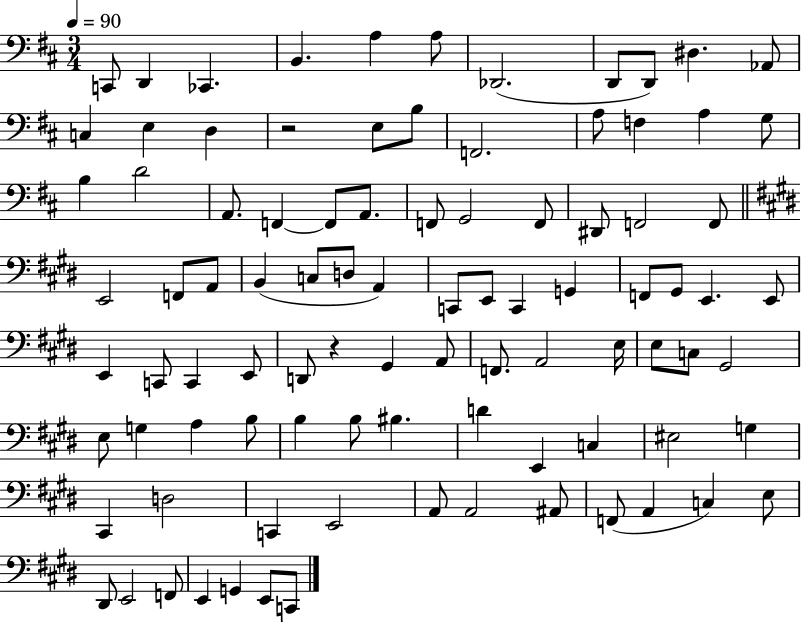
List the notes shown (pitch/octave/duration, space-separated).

C2/e D2/q Cb2/q. B2/q. A3/q A3/e Db2/h. D2/e D2/e D#3/q. Ab2/e C3/q E3/q D3/q R/h E3/e B3/e F2/h. A3/e F3/q A3/q G3/e B3/q D4/h A2/e. F2/q F2/e A2/e. F2/e G2/h F2/e D#2/e F2/h F2/e E2/h F2/e A2/e B2/q C3/e D3/e A2/q C2/e E2/e C2/q G2/q F2/e G#2/e E2/q. E2/e E2/q C2/e C2/q E2/e D2/e R/q G#2/q A2/e F2/e. A2/h E3/s E3/e C3/e G#2/h E3/e G3/q A3/q B3/e B3/q B3/e B#3/q. D4/q E2/q C3/q E#3/h G3/q C#2/q D3/h C2/q E2/h A2/e A2/h A#2/e F2/e A2/q C3/q E3/e D#2/e E2/h F2/e E2/q G2/q E2/e C2/e